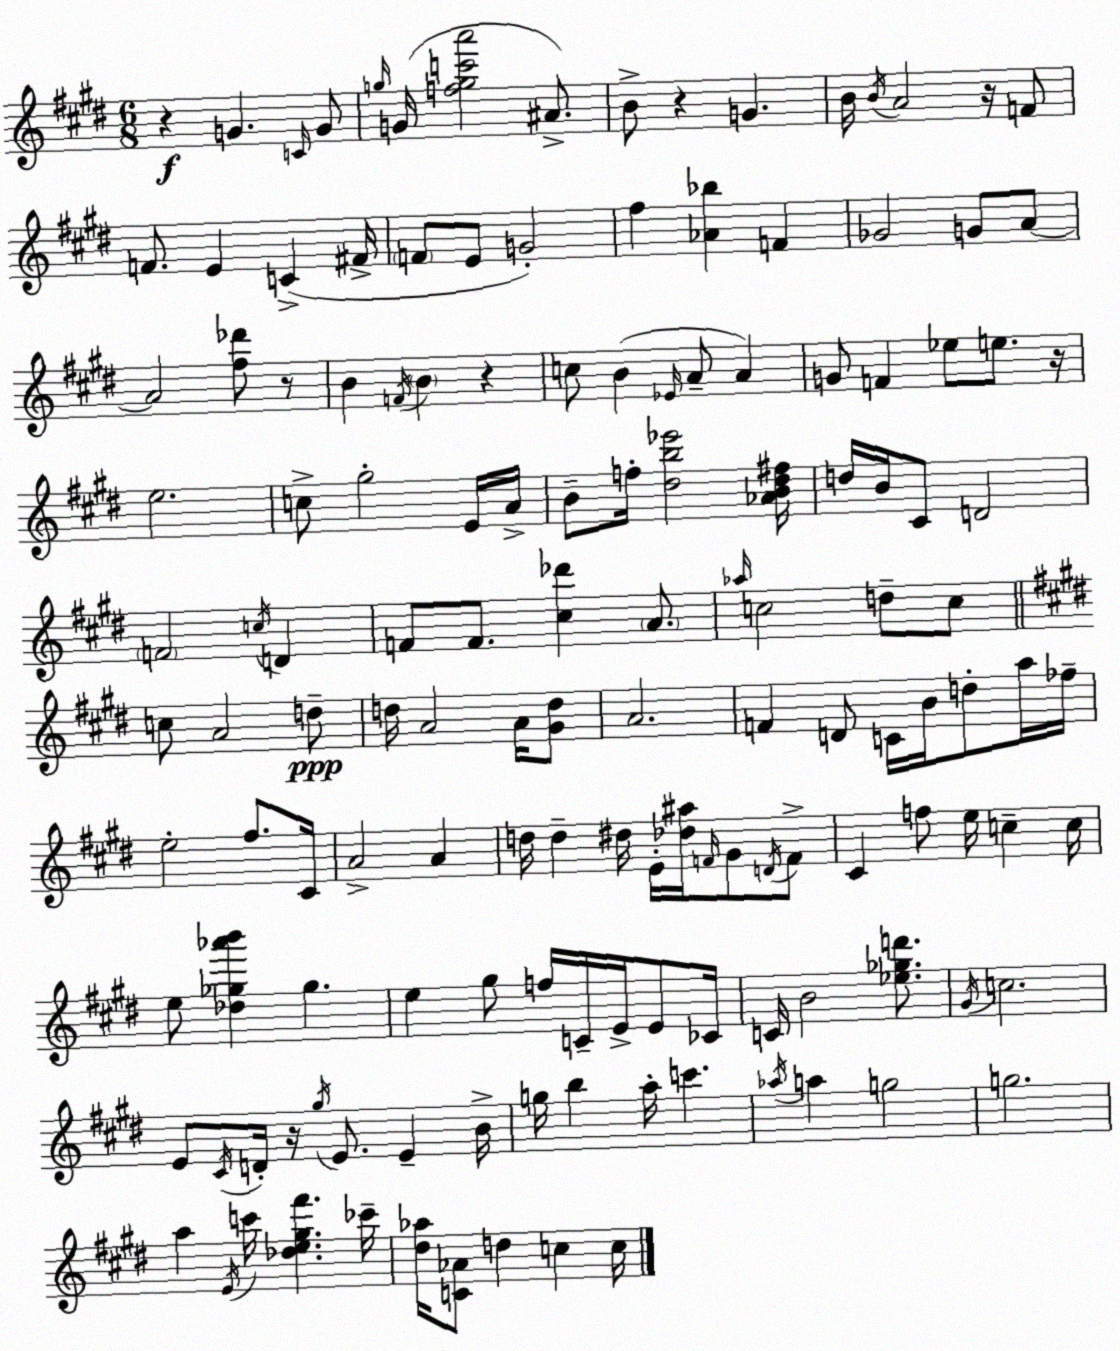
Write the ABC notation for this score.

X:1
T:
M:6/8
L:1/8
K:E
!f!z2 =G3 {=C/2} =G | {=g/2} (=G/2 [=f=g=c'a']4 !accent!^A3/2) | !accent!B z2 =G3 | B/2 {/B/2} A4 z/2 =F |
=F3/2 E2 (!accent!=C2 !accent!^F/2 | =F E .=G4) | f2 [_A_b]2 =F2 | _G4 =G A- |
A4 [f_d'] z | B2 {/=F/2} B2 z2 | =c (B2 {_E/2} !tenuto!A A2) | =G =F2 _e =e3/2 z/2 |
e6 | !accent!=c .g4 E/2 !accent!A/2 | !tenuto!B .=f/2 [db_e']4 [_ABd^f]/2 | =d/2 B/2 C =D4 |
=F4 {/=c/2} =D2 | =F =F3/2 [c_d']2 A3/2 | {_a/2} =c4 !tenuto!=d =c ||
K:E
=c A4 !ppp!!tenuto!=d | =d/2 A4 A/2 [G=d] | A6 | =F2 =D =C/2 B/2 .=d a/2 !tenuto!_f/2 |
.e4 f3/2 C/2 | !accent!A4 A2 | =d/2 !tenuto!=d2 ^d/2 .E/2 [_d^a]/2 {=F/2} G {/=D/2} !accent!=F | C2 =f e/2 !tenuto!=c2 =c/2 |
e [_d_g_a'b']2 _g3 | e2 g =f/2 !tenuto!=C/2 !accent!E/2 E _C/2 | =C/2 B4 [_e_g=d']3/2 | {/G/2} =c6 |
E {/C/2} .=D/2 z/2 {/g/2} E3/2 !tenuto!E2 !accent!B/2 | =g/2 b2 .a/2 =c'3 | {/_a/2} =a2 =g4 | =g6 |
a2 {/E/2} =c'/2 [_degf']3 !tenuto!_c'/2 | [d_a]/2 [=C_A] =d2 =c2 =c/2 |]